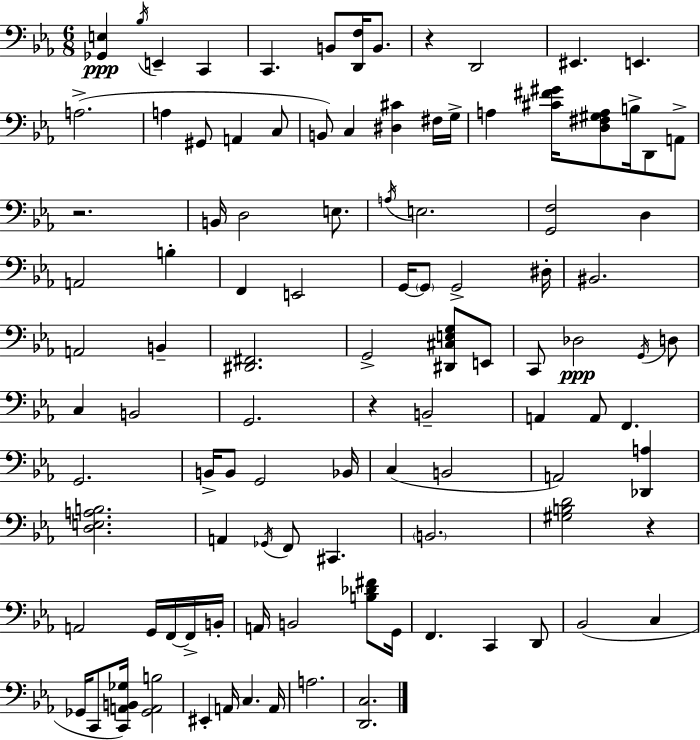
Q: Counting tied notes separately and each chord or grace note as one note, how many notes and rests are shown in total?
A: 104